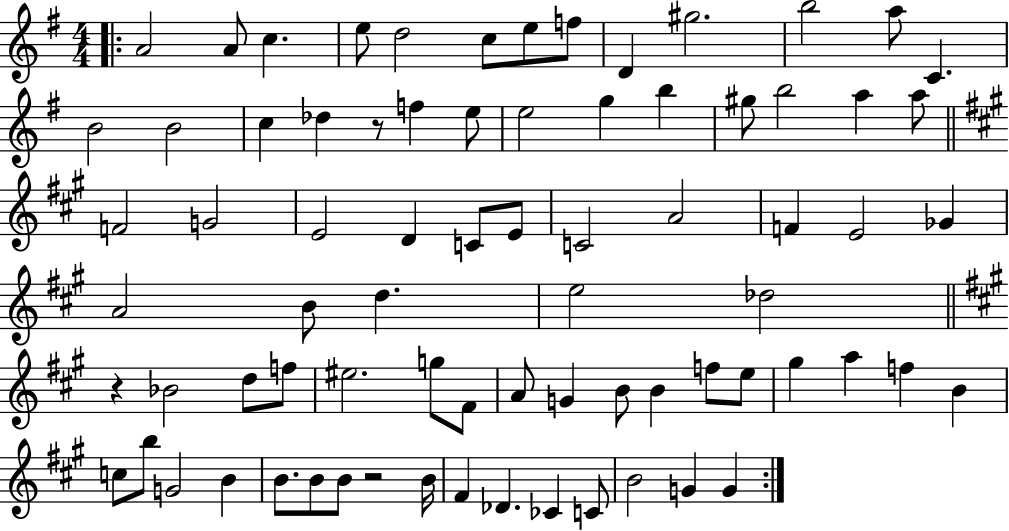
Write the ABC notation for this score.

X:1
T:
M:4/4
L:1/8
K:G
|: A4 A c3 | e d4 c e =f | D2 ^g6 | b4 a C3 |
B4 B4 | c2 _d2 z =f2 e | e4 g2 b2 | ^g b4 a2 a ||
K:A
=F4 =G4 | E4 D2 =C E | =C4 A4 | =F2 E4 _G2 |
A4 B d3 | e4 _d4 ||
K:A
z2 _B4 d =f | ^e6 =g F | A =G2 B B2 =f e | g2 a2 =f2 B2 |
=c b =G4 B2 | B3/2 B B z4 B/2 | F2 _D3 _C2 =C | B4 =G2 =G2 :|